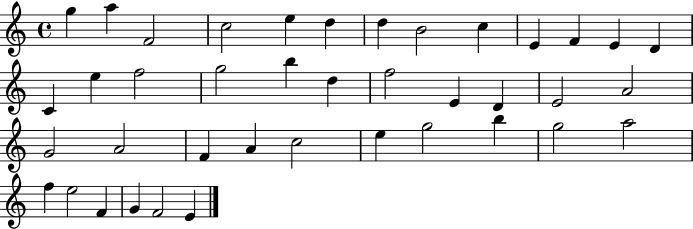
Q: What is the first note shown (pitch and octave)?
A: G5